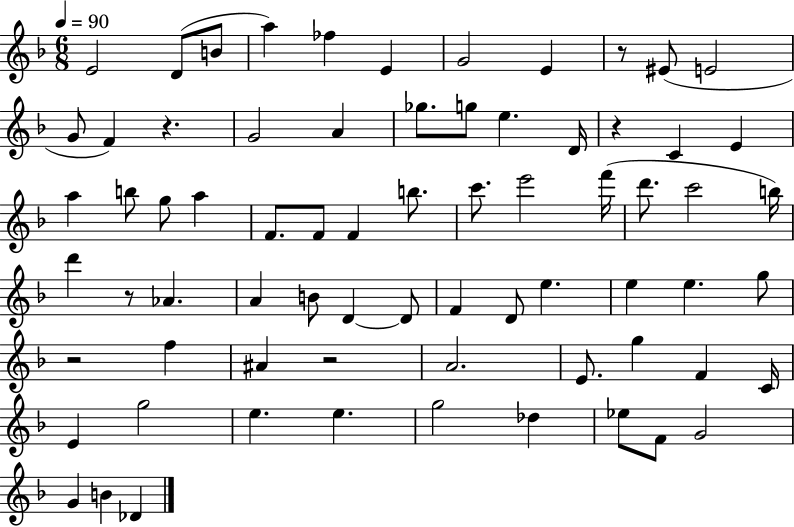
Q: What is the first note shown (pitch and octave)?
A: E4